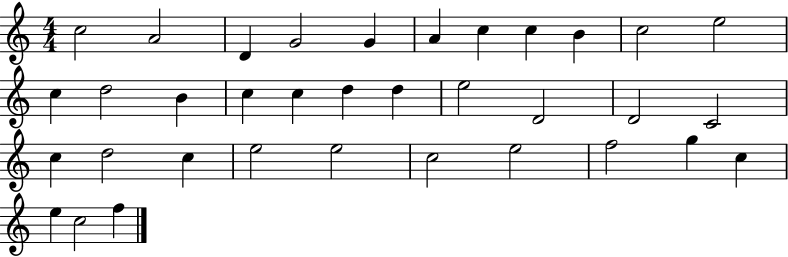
X:1
T:
M:4/4
L:1/8
K:C
c4 A4 | D2 G4 G2 | A2 c2 c2 B2 | c4 e4 |
c2 d4 B2 | c2 c2 d2 d2 | e4 D4 | D4 C4 |
c2 d4 c2 | e4 e4 | c4 e4 | f4 g2 c2 |
e2 c4 f2 |]